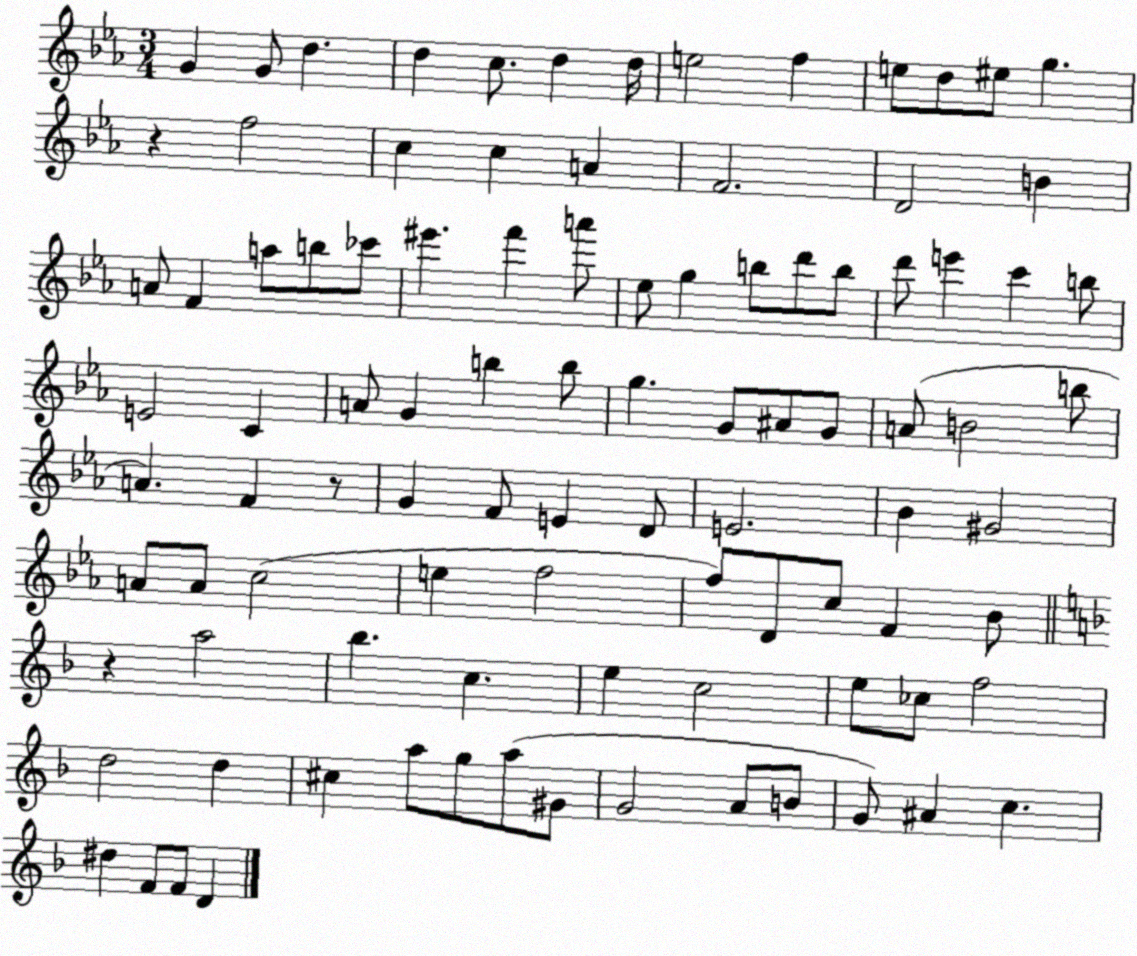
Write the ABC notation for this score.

X:1
T:
M:3/4
L:1/8
K:Eb
G2 G d3 | d2 c3/2 d2 d/2 | =e4 f2 | =e d ^e g3 |
z2 f4 | c2 c2 =A2 | F6 | D4 =B2 |
=A F2 =a =b _c' | ^e'3 f'2 =a' | e g2 =b d' =b | d' =e'2 c'2 =b |
=E4 C2 | =A G2 =b2 =b | g3 G ^A G | (=A =B4 =b |
=A3) F2 z | G2 F =E2 D | =E6 | B2 ^G4 |
=A =A (c4 | =e2 f4 | f) D c F2 B ||
K:F
z2 a4 | b3 c3 | e2 c4 | e _c f4 |
d4 d2 | ^c2 a g (a ^G | G4 A =B | G) ^A2 c3 |
^d2 F F =D2 |]